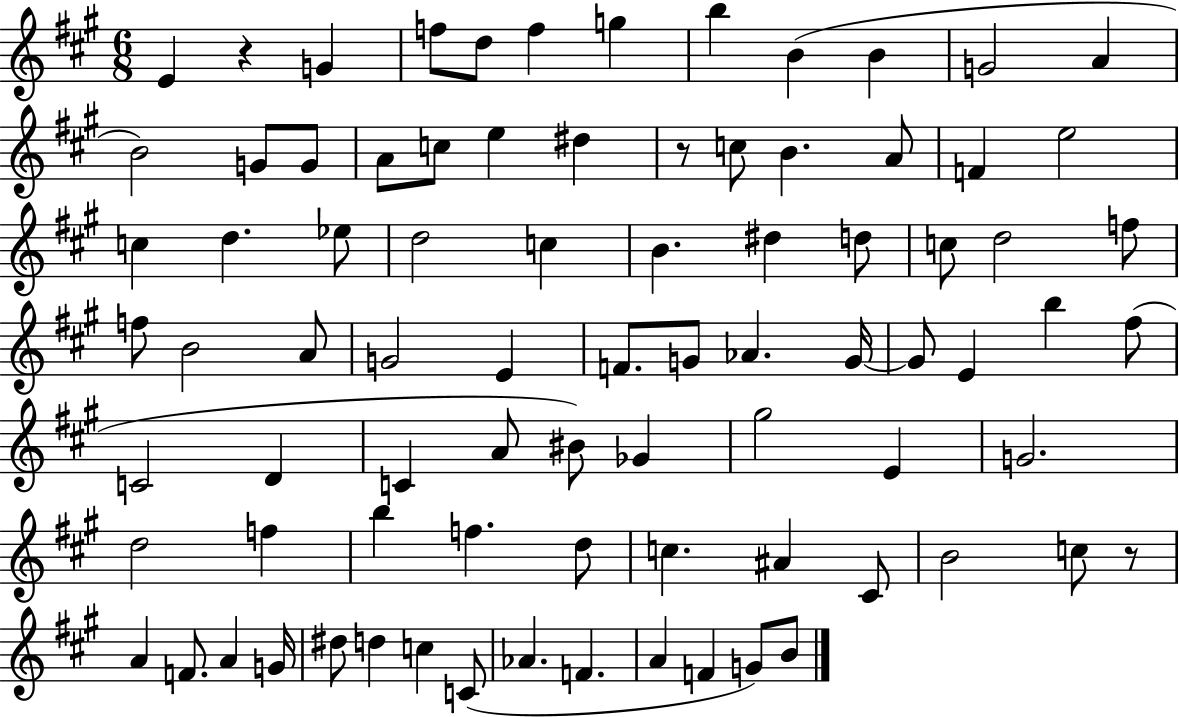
X:1
T:
M:6/8
L:1/8
K:A
E2 z2 =G2 | =f d =f2 =g2 | b2 (B2 B2 | =G4 A2 |
B4) =G =G | A =c e2 ^d2 | z =c B3 A | =F2 e4 |
=c2 d3 _e | d4 =c2 | B3 ^d2 =d | =c d4 =f |
=f B4 A | =G4 E2 | =F3/2 =G _A3 =G/2- | =G E2 b2 (f |
=C4 D2 | =C2 A ^B) _G2 | g4 E2 | =G6 |
d4 =f2 | b2 =f3 d | =c3 ^A2 ^C | B4 =c z |
A2 =F3/2 A2 =G/2 | ^d =d2 =c2 (=C | _A3 =F3 | A2 =F2 =G) B |]